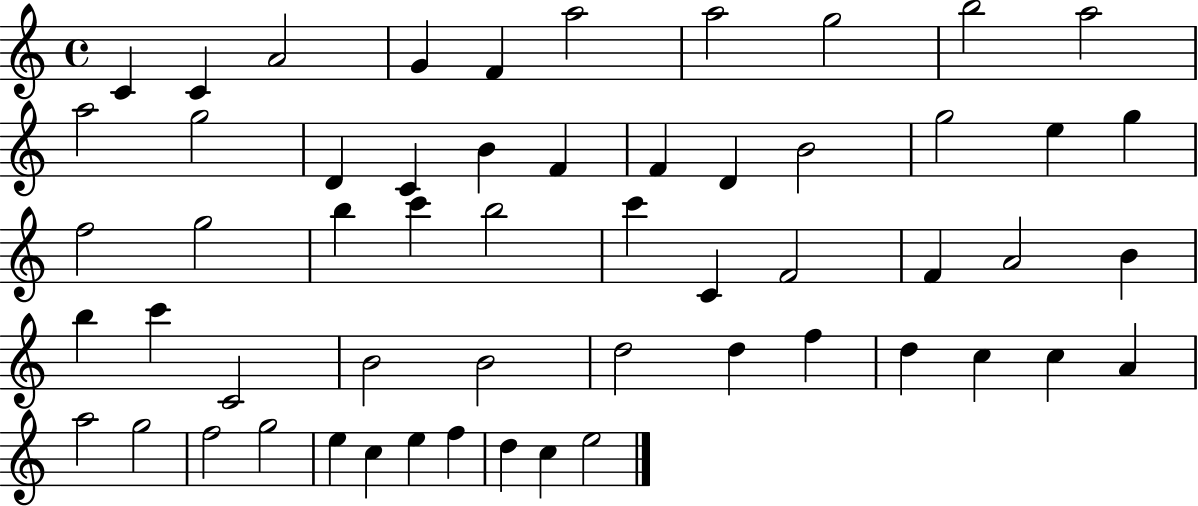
C4/q C4/q A4/h G4/q F4/q A5/h A5/h G5/h B5/h A5/h A5/h G5/h D4/q C4/q B4/q F4/q F4/q D4/q B4/h G5/h E5/q G5/q F5/h G5/h B5/q C6/q B5/h C6/q C4/q F4/h F4/q A4/h B4/q B5/q C6/q C4/h B4/h B4/h D5/h D5/q F5/q D5/q C5/q C5/q A4/q A5/h G5/h F5/h G5/h E5/q C5/q E5/q F5/q D5/q C5/q E5/h